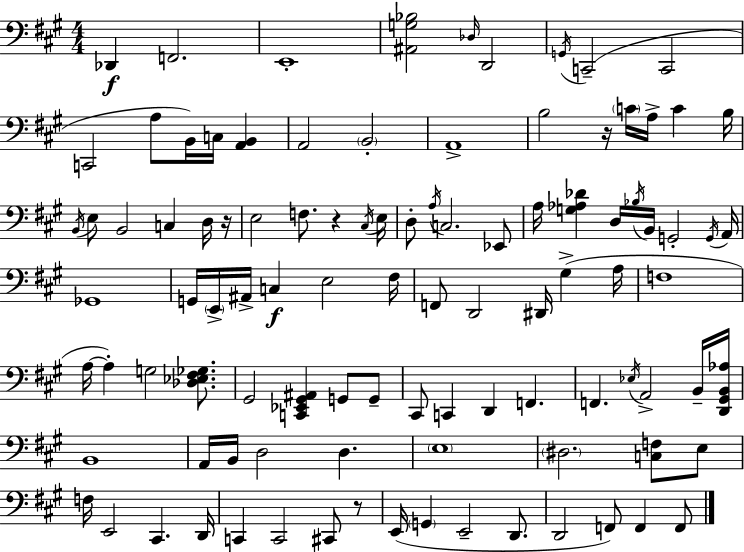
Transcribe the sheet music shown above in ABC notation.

X:1
T:
M:4/4
L:1/8
K:A clef=bass
!f!_D,,2 =F,,6 | .E,,8 | [^A,,=G,_B,]4 {_D,/2} =D,,4 | {/=G,,/2} (!tenuto!=C,,4 =C,,4 |
=C,,4 A, B,,/2) =C,/2 [A,,B,,]2 | A,,4 .B,,4 | !accent!A,,8 | B,4 z/2 =C/2 !accent!A,/2 =C2 B,/2 |
{/B,,/2} E, B,,4 =C,2 D,/2 z/2 | E,4 =F,3/2 z2 {/C,/2} E,/2 | .D, {/A,/2} =C,6 _E,, | A,/2 [=G,_A,_D]2 =D,/2 {/_B,/2} =B,,/2 .=G,,4 {/=G,,/2} =A,,/2 |
_G,,8 | =G,,/2 !accent!E,,/2 !accent!^A,,/2 !f!=C,2 E,4 F,/2 | =F,, D,,4 ^D,,/2 (!accent!G,2 A,/2 | =F,8 |
A,/2- .A,2) =G,4 [_D,_E,F,_G,]3/2 | G,,4 [=C,,_E,,G,,^A,,]2 =G,, !tenuto!=G,, | C,, =C,,2 D,,2 =F,,3 | =F,,3 {/_E,/2} !accent!A,,4 !tenuto!B,,/2 [D,,G,,B,,_A,]/2 |
B,,8 | A,,/2 B,,/2 D,4 D,3 | E,8 | ^D,6 [=C,=F,] E, |
=F,/2 E,,4 C,,3 D,,/2 | =C,,2 =C,,4 ^C,, z | (E,,/2 =G,,2 !tenuto!E,,4 D,,3/2 | D,,4 =F,,) =F,,2 =F,, |]